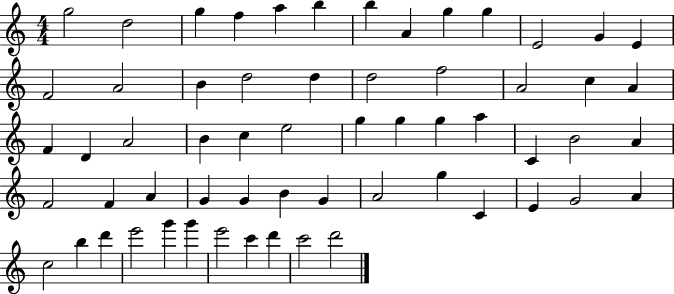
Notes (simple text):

G5/h D5/h G5/q F5/q A5/q B5/q B5/q A4/q G5/q G5/q E4/h G4/q E4/q F4/h A4/h B4/q D5/h D5/q D5/h F5/h A4/h C5/q A4/q F4/q D4/q A4/h B4/q C5/q E5/h G5/q G5/q G5/q A5/q C4/q B4/h A4/q F4/h F4/q A4/q G4/q G4/q B4/q G4/q A4/h G5/q C4/q E4/q G4/h A4/q C5/h B5/q D6/q E6/h G6/q G6/q E6/h C6/q D6/q C6/h D6/h